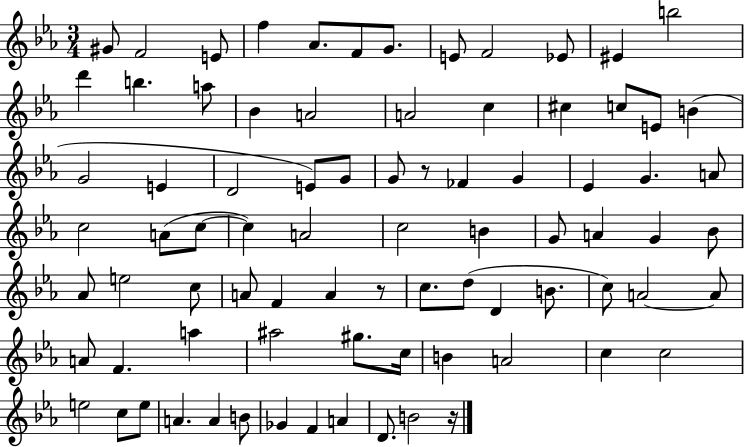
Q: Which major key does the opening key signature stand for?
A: Eb major